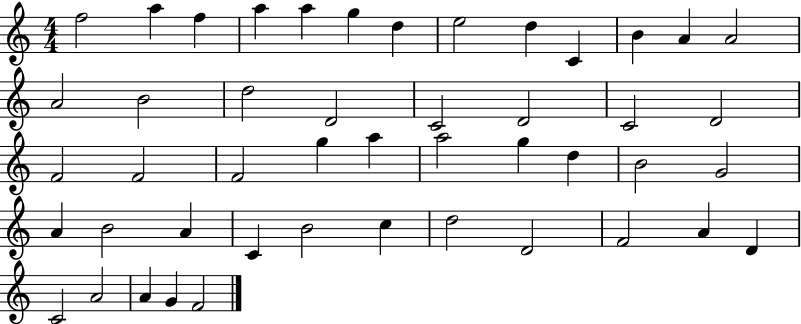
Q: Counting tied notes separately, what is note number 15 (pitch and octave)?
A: B4